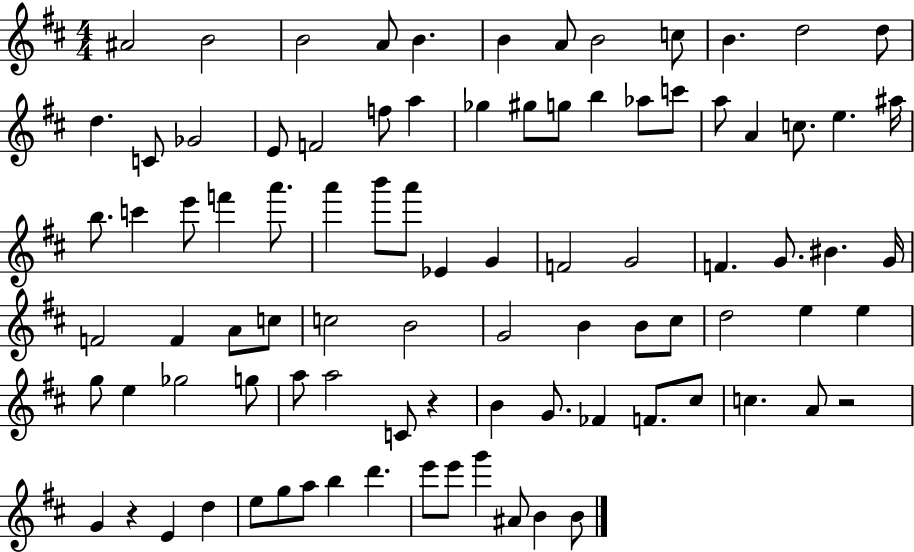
{
  \clef treble
  \numericTimeSignature
  \time 4/4
  \key d \major
  ais'2 b'2 | b'2 a'8 b'4. | b'4 a'8 b'2 c''8 | b'4. d''2 d''8 | \break d''4. c'8 ges'2 | e'8 f'2 f''8 a''4 | ges''4 gis''8 g''8 b''4 aes''8 c'''8 | a''8 a'4 c''8. e''4. ais''16 | \break b''8. c'''4 e'''8 f'''4 a'''8. | a'''4 b'''8 a'''8 ees'4 g'4 | f'2 g'2 | f'4. g'8. bis'4. g'16 | \break f'2 f'4 a'8 c''8 | c''2 b'2 | g'2 b'4 b'8 cis''8 | d''2 e''4 e''4 | \break g''8 e''4 ges''2 g''8 | a''8 a''2 c'8 r4 | b'4 g'8. fes'4 f'8. cis''8 | c''4. a'8 r2 | \break g'4 r4 e'4 d''4 | e''8 g''8 a''8 b''4 d'''4. | e'''8 e'''8 g'''4 ais'8 b'4 b'8 | \bar "|."
}